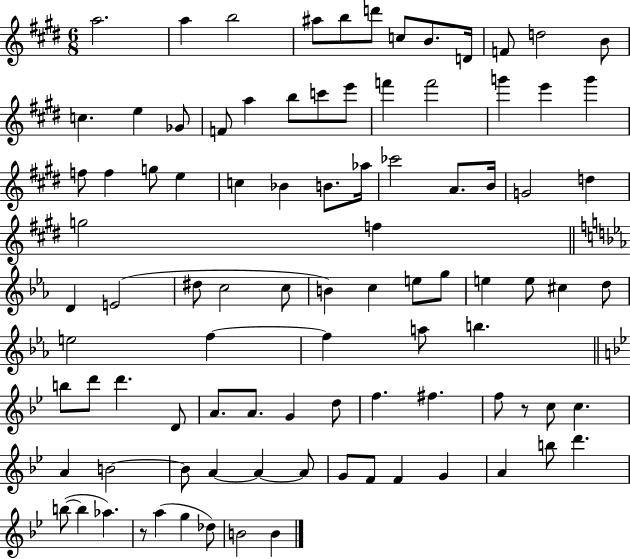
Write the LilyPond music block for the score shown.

{
  \clef treble
  \numericTimeSignature
  \time 6/8
  \key e \major
  a''2. | a''4 b''2 | ais''8 b''8 d'''8 c''8 b'8. d'16 | f'8 d''2 b'8 | \break c''4. e''4 ges'8 | f'8 a''4 b''8 c'''8 e'''8 | f'''4 f'''2 | g'''4 e'''4 g'''4 | \break f''8 f''4 g''8 e''4 | c''4 bes'4 b'8. aes''16 | ces'''2 a'8. b'16 | g'2 d''4 | \break g''2 f''4 | \bar "||" \break \key c \minor d'4 e'2( | dis''8 c''2 c''8 | b'4) c''4 e''8 g''8 | e''4 e''8 cis''4 d''8 | \break e''2 f''4~ | f''4 a''8 b''4. | \bar "||" \break \key bes \major b''8 d'''8 d'''4. d'8 | a'8. a'8. g'4 d''8 | f''4. fis''4. | f''8 r8 c''8 c''4. | \break a'4 b'2~ | b'8 a'4~ a'4~ a'8 | g'8 f'8 f'4 g'4 | a'4 b''8 d'''4. | \break b''8~( b''4 aes''4.) | r8 a''4( g''4 des''8) | b'2 b'4 | \bar "|."
}